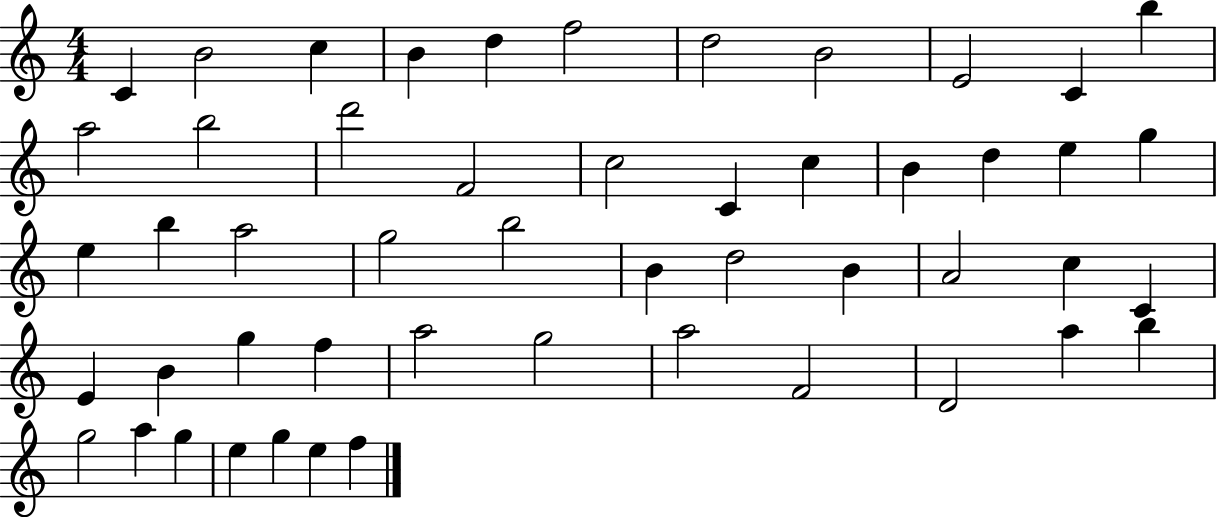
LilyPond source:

{
  \clef treble
  \numericTimeSignature
  \time 4/4
  \key c \major
  c'4 b'2 c''4 | b'4 d''4 f''2 | d''2 b'2 | e'2 c'4 b''4 | \break a''2 b''2 | d'''2 f'2 | c''2 c'4 c''4 | b'4 d''4 e''4 g''4 | \break e''4 b''4 a''2 | g''2 b''2 | b'4 d''2 b'4 | a'2 c''4 c'4 | \break e'4 b'4 g''4 f''4 | a''2 g''2 | a''2 f'2 | d'2 a''4 b''4 | \break g''2 a''4 g''4 | e''4 g''4 e''4 f''4 | \bar "|."
}